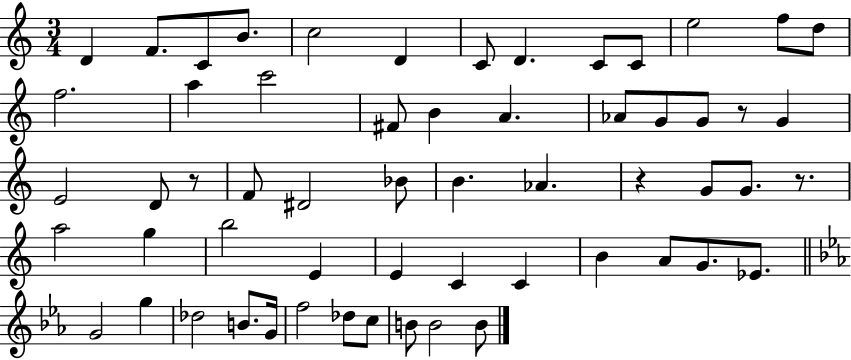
X:1
T:
M:3/4
L:1/8
K:C
D2 F3/2 C B3/2 | c4 D2 | C D3 C C | e4 f d |
f6 | a2 c'4 | ^F B2 A3 | _A G G z G2 |
E4 D z | F ^D4 _B | B3 _A3 | z2 G G3/2 z3/2 |
a4 g2 | b4 E2 | E2 C2 C2 | B2 A G3/2 _E3/2 ||
K:Eb
G4 g2 | _d4 =B3/2 G/2 | f4 _d c | =B =B4 =B |]